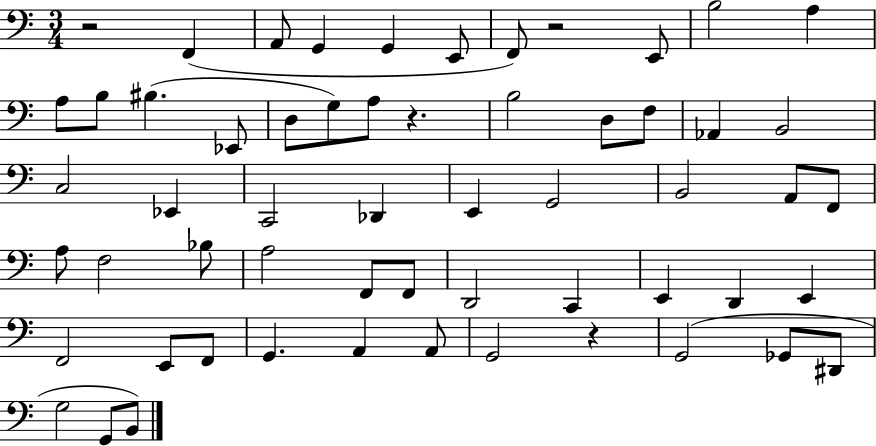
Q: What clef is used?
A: bass